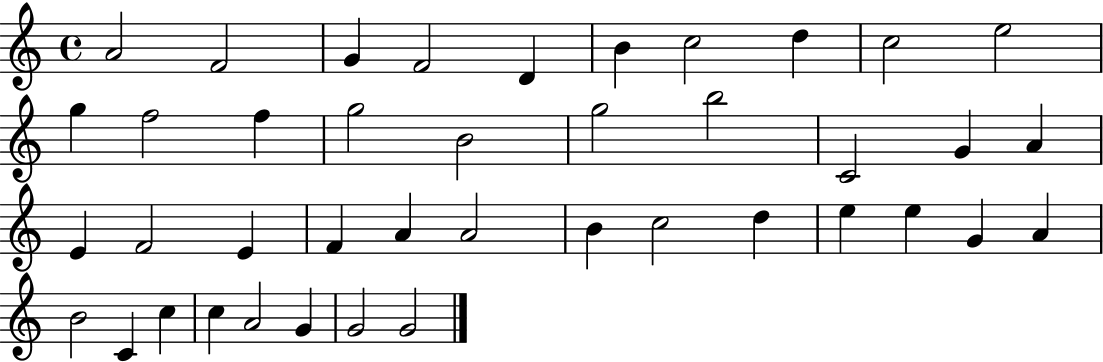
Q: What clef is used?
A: treble